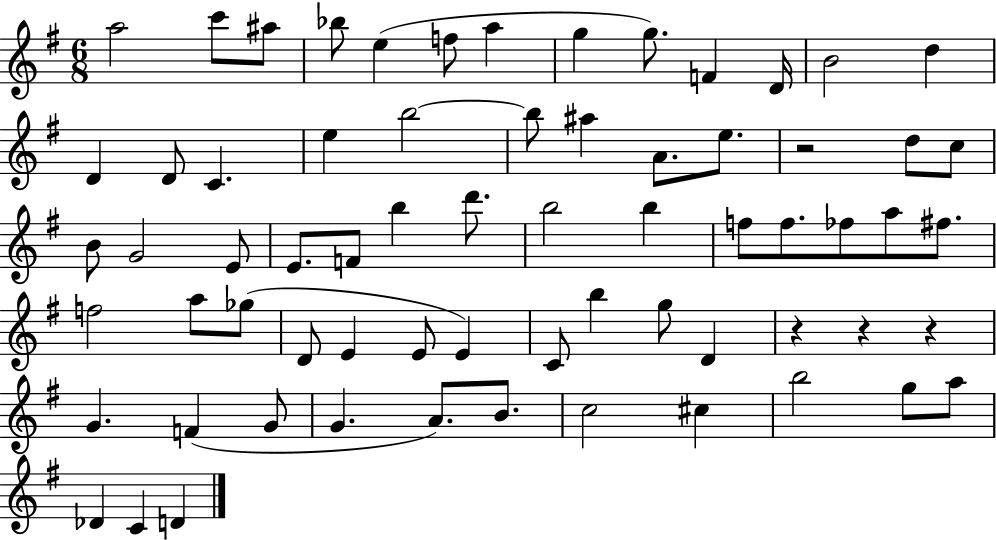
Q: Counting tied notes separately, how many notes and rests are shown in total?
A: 67